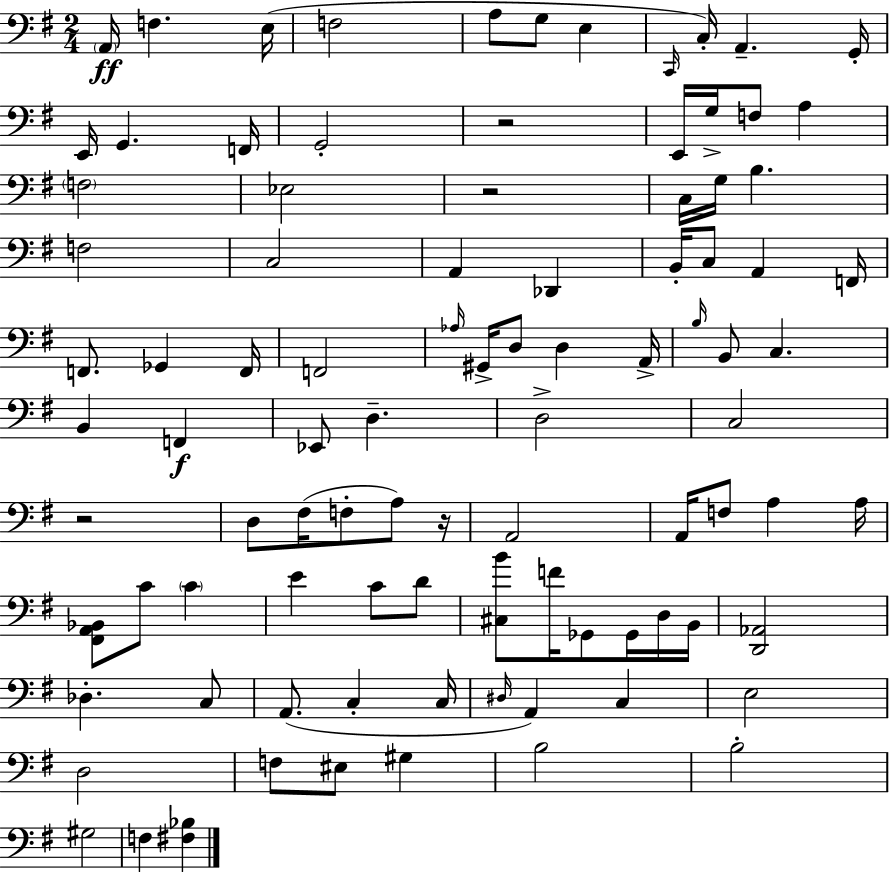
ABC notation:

X:1
T:
M:2/4
L:1/8
K:G clef=bass
!ff!A,,/2 =F,3 (E,/2 | =F,4 | A, G, E,2 | {C,,/2} .C,/2) !tenuto!A,,3 .G,,/2 |
E,,/2 G,,3 =F,,/2 | .G,,4 | z4 | E,,/2 !accent!G,/2 =F, A,2 |
=F,4 | _E,4 | z4 | C,/2 G,/2 B,3 |
=F,4 | C,4 | A,,2 _D,,2 | .B,,/2 C, A,,2 =F,,/2 |
=F,,3/2 _G,,2 =F,,/2 | =F,,4 | {_A,/2} !accent!^G,,/2 D, D,2 !accent!=A,,/2 | {B,/2} B,, C,3 |
B,,2 !f!=F,,2 | _E,, !tenuto!D,3 | !accent!D,4 | C,4 |
z4 | D, (F,/2 .=F, A,) z/2 | A,,4 | A,,/2 =F, A,2 A,/2 |
[F,,A,,_B,,] C C2 | E2 C D | [^C,B] =F/2 _G,, _G,,/2 D,/2 B,,/2 | [D,,_A,,]4 |
._D,3 C, | (A,,3/2 .C,2 C,/2 | {^D,/2} A,,2) C,2 | E,4 |
D,4 | =F, ^E, ^G,2 | B,4 | .B,4 |
^G,4 | =F,2 [^F,_B,]2 |]